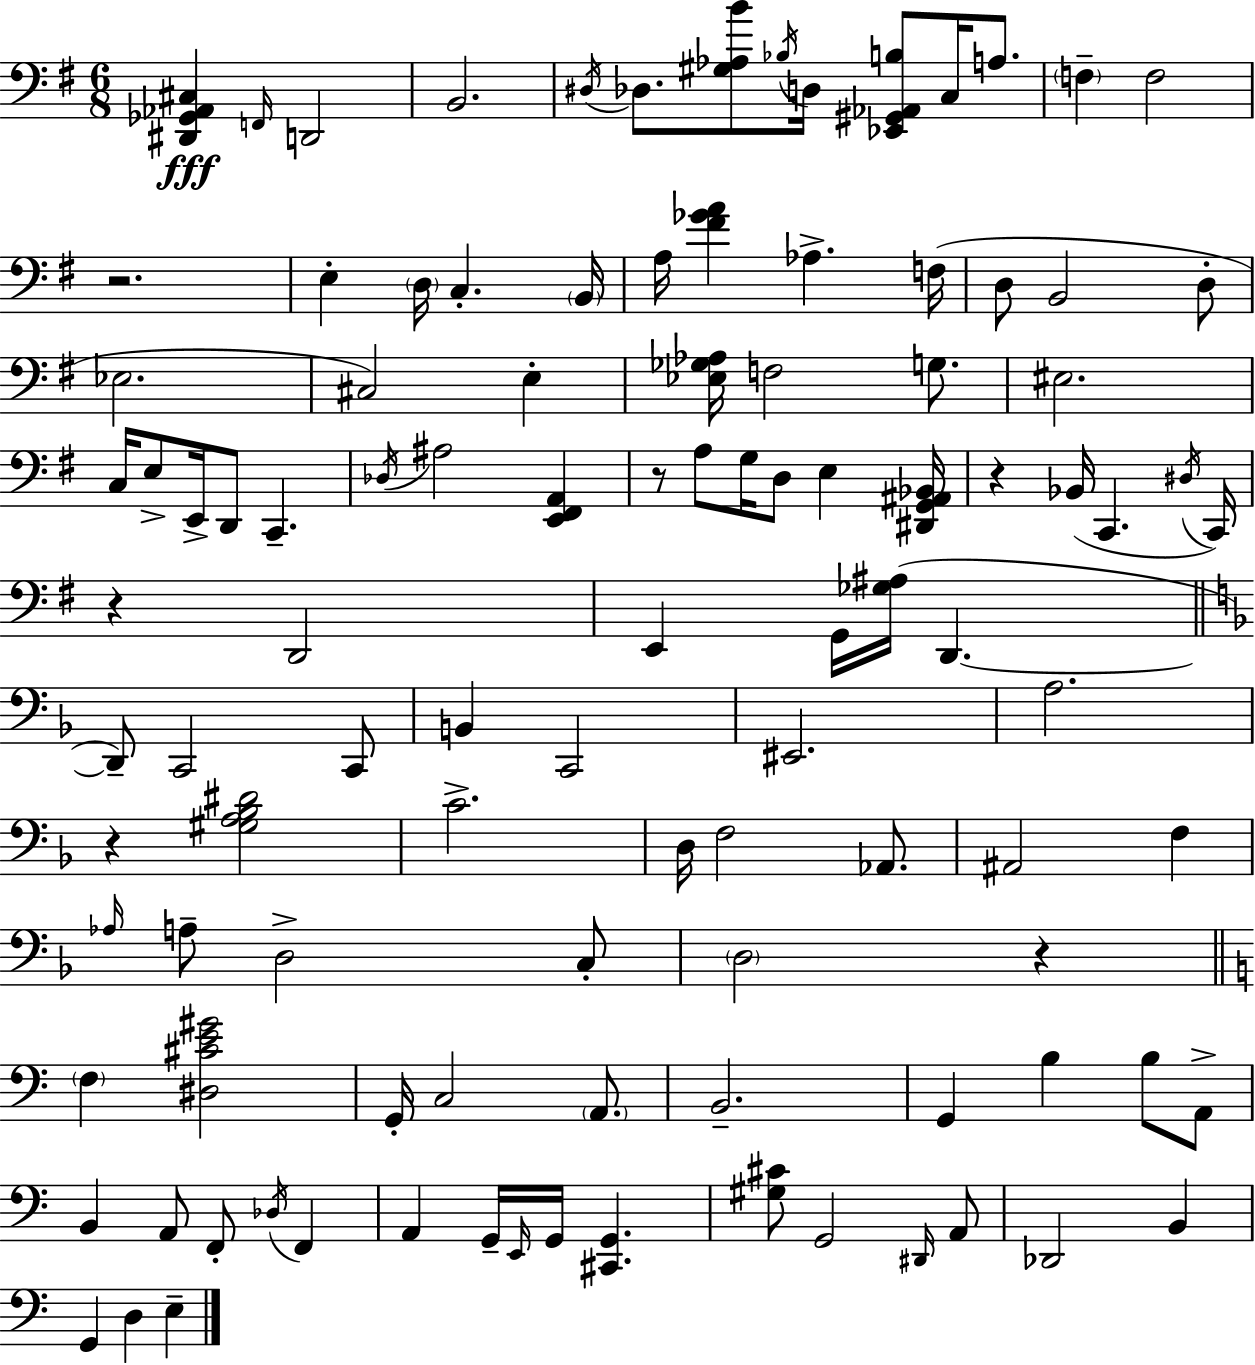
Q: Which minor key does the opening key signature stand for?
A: E minor